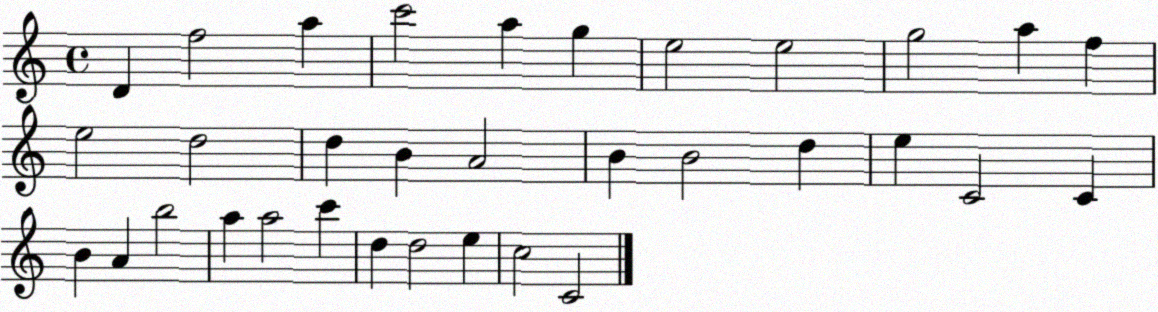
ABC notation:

X:1
T:
M:C
L:1/8
K:C
D2 f4 a2 | c'4 a2 g2 | e4 e4 | g4 a2 f2 |
e4 d4 | d2 B2 A4 | B2 B4 d2 | e2 C4 C2 |
B2 A2 b4 | a2 a4 c'2 | d2 d4 e2 | c4 C4 |]